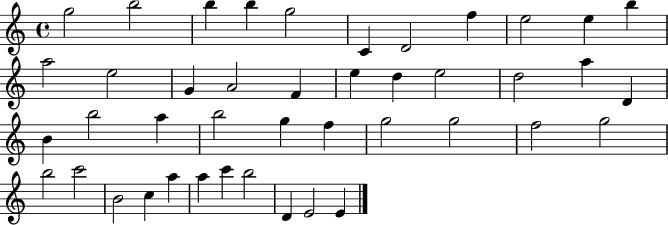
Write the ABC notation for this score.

X:1
T:
M:C
L:1/8
K:C
g4 b4 | b2 b2 g4 | C2 D4 f2 | e4 e2 b2 |
a4 e4 | G2 A4 F2 | e2 d2 e4 | d4 a2 D2 |
B2 b4 a2 | b4 g2 f2 | g4 g4 | f4 g4 |
b4 c'4 | B4 c2 a2 | a2 c'2 b4 | D2 E4 E2 |]